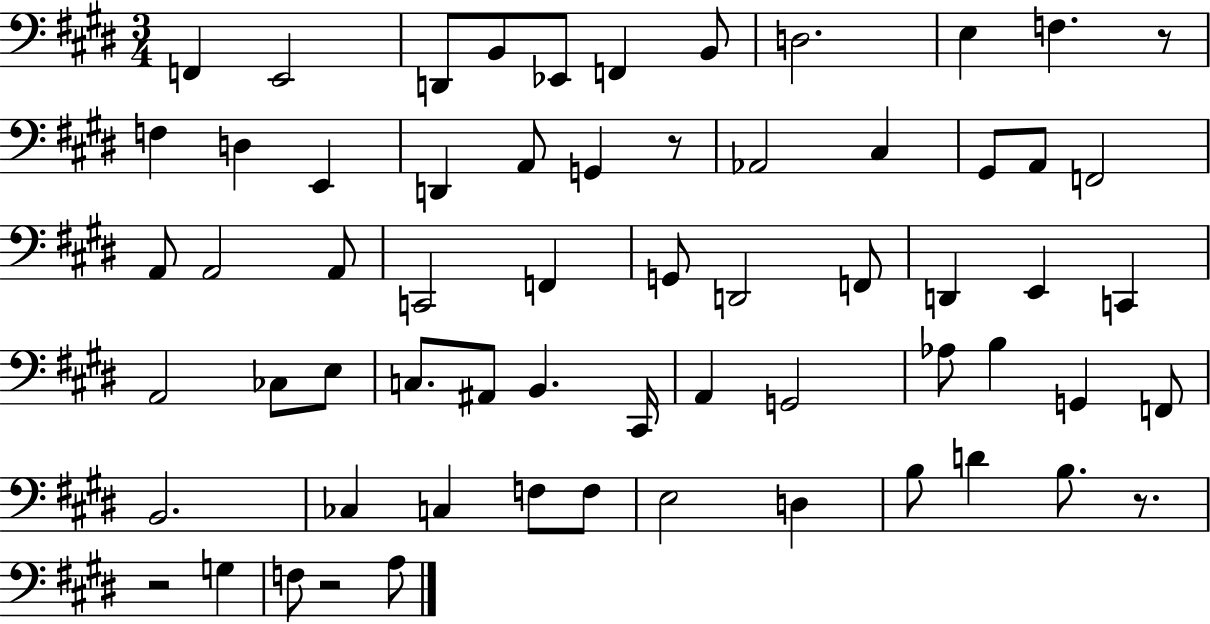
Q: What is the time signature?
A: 3/4